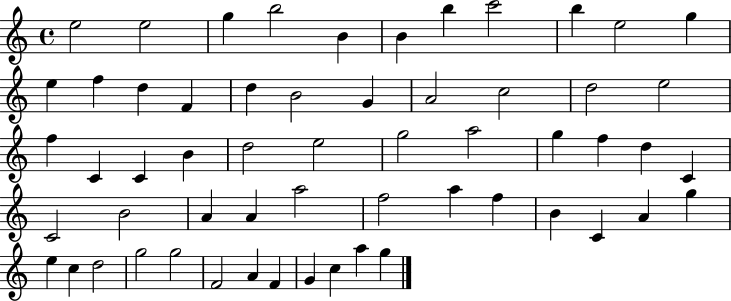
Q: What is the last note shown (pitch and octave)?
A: G5